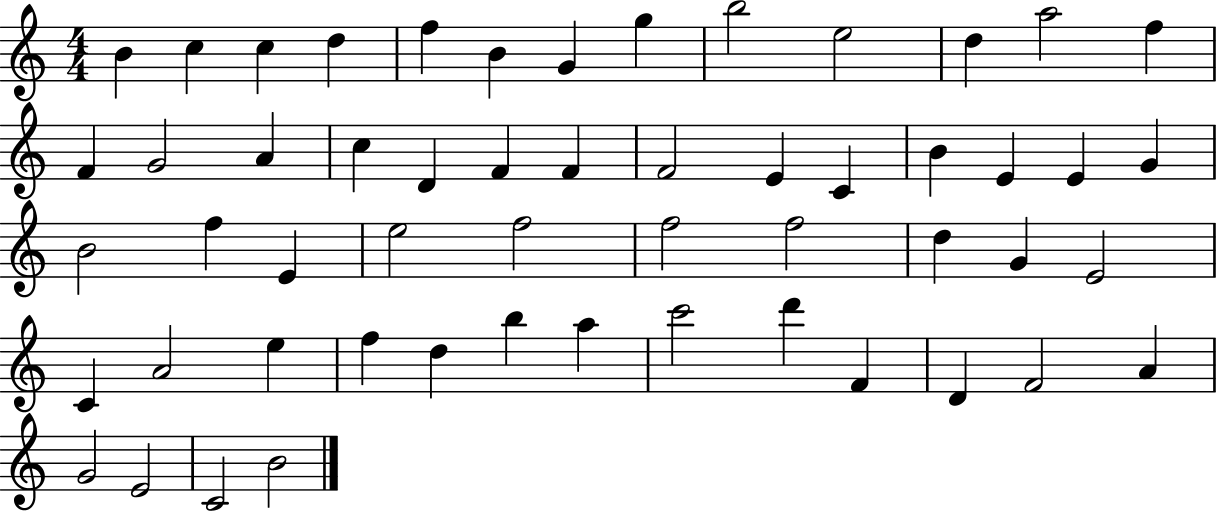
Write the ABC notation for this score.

X:1
T:
M:4/4
L:1/8
K:C
B2 c2 c2 d2 | f2 B2 G2 g2 | b4 e4 | d2 a4 f2 |
F2 G4 A2 | c2 D2 F2 F2 | F4 E2 C2 | B2 E2 E2 G2 |
B4 f2 E2 | e4 f4 | f4 f4 | d2 G2 E4 |
C2 A4 e2 | f2 d2 b2 a2 | c'4 d'2 F2 | D2 F4 A2 |
G4 E4 | C4 B4 |]